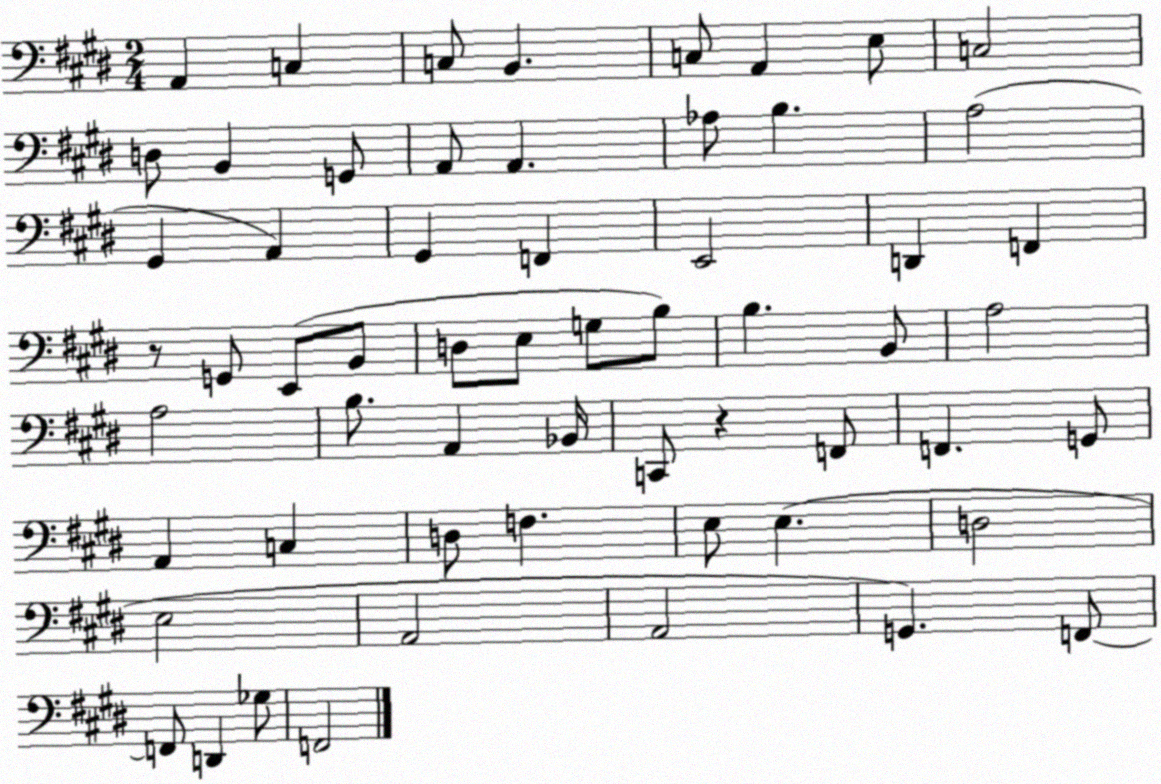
X:1
T:
M:2/4
L:1/8
K:E clef=bass
A,,2 =C,2 | =C, B,,3 | =C, A,,2 E, | =C,4 |
=D, B,,2 =G,, | A,, A,,3 | _A, B,3 | (A,4 |
G,,2 A,,2) | G,,2 =F,,2 | E,,4 | =D,,2 =F,,2 |
z =G,, (E,, B,, | =D, E, =G, B,) | B,3 B,, | A,4 |
A,4 | B,3/2 A,,2 _B,,/2 | =C,, z2 =F,, | =F,,3 =G,, |
A,,2 =C,2 | =D, =F,3 | E, (E,3 | =D,4 |
E,4 | A,,4 | A,,4 | =G,,3) =F,,- |
=F,, =D,,2 _G, | =F,,4 |]